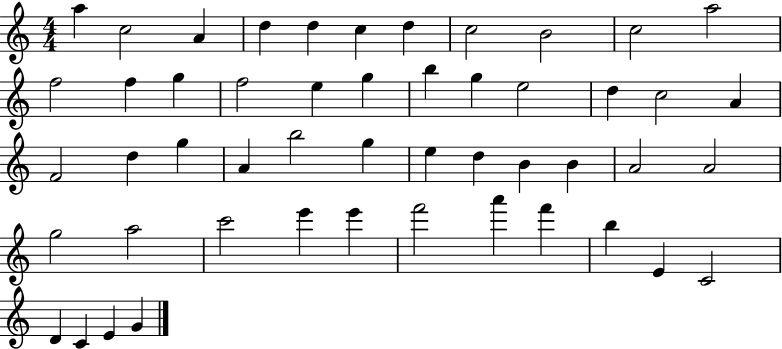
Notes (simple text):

A5/q C5/h A4/q D5/q D5/q C5/q D5/q C5/h B4/h C5/h A5/h F5/h F5/q G5/q F5/h E5/q G5/q B5/q G5/q E5/h D5/q C5/h A4/q F4/h D5/q G5/q A4/q B5/h G5/q E5/q D5/q B4/q B4/q A4/h A4/h G5/h A5/h C6/h E6/q E6/q F6/h A6/q F6/q B5/q E4/q C4/h D4/q C4/q E4/q G4/q